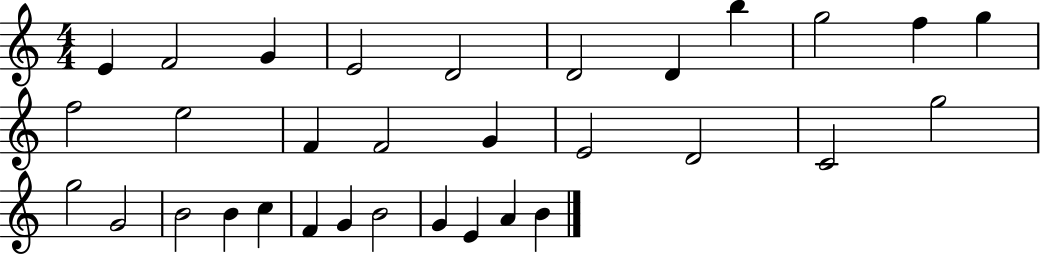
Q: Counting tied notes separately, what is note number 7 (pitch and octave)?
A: D4